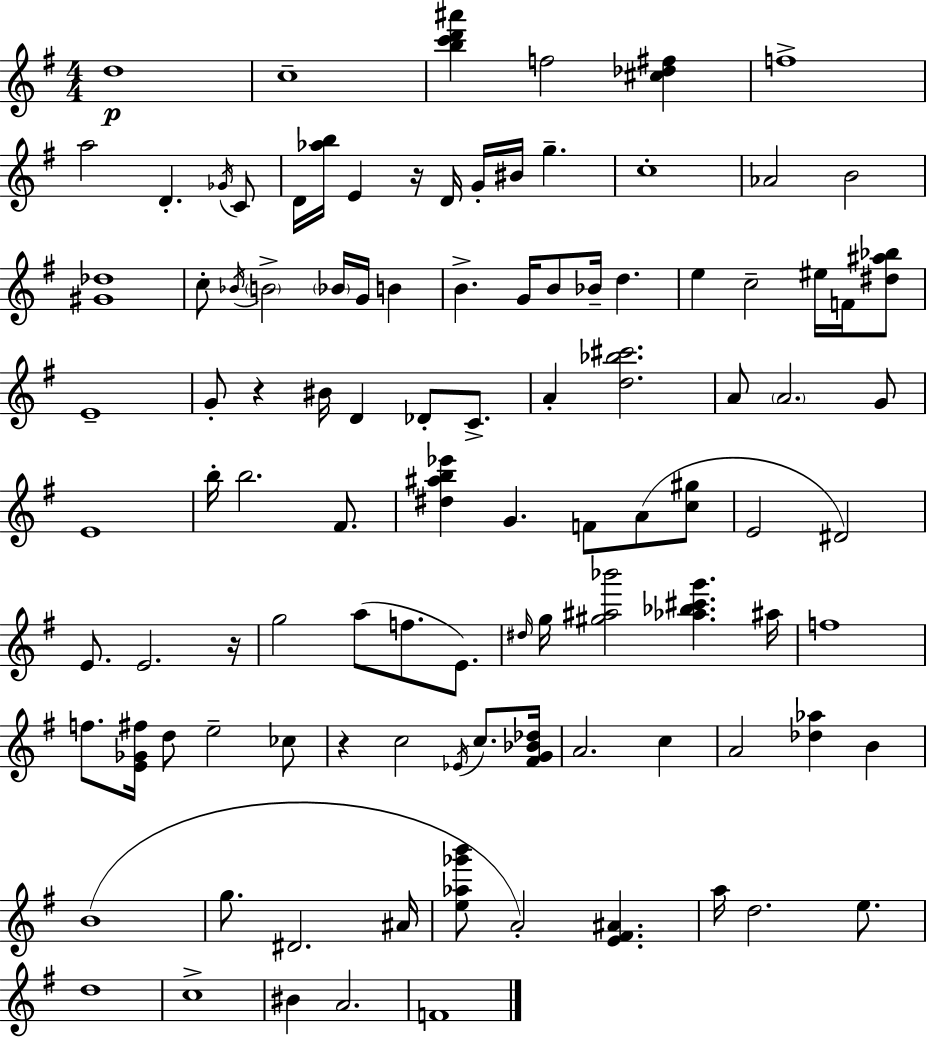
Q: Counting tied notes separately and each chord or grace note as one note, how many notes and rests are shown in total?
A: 104